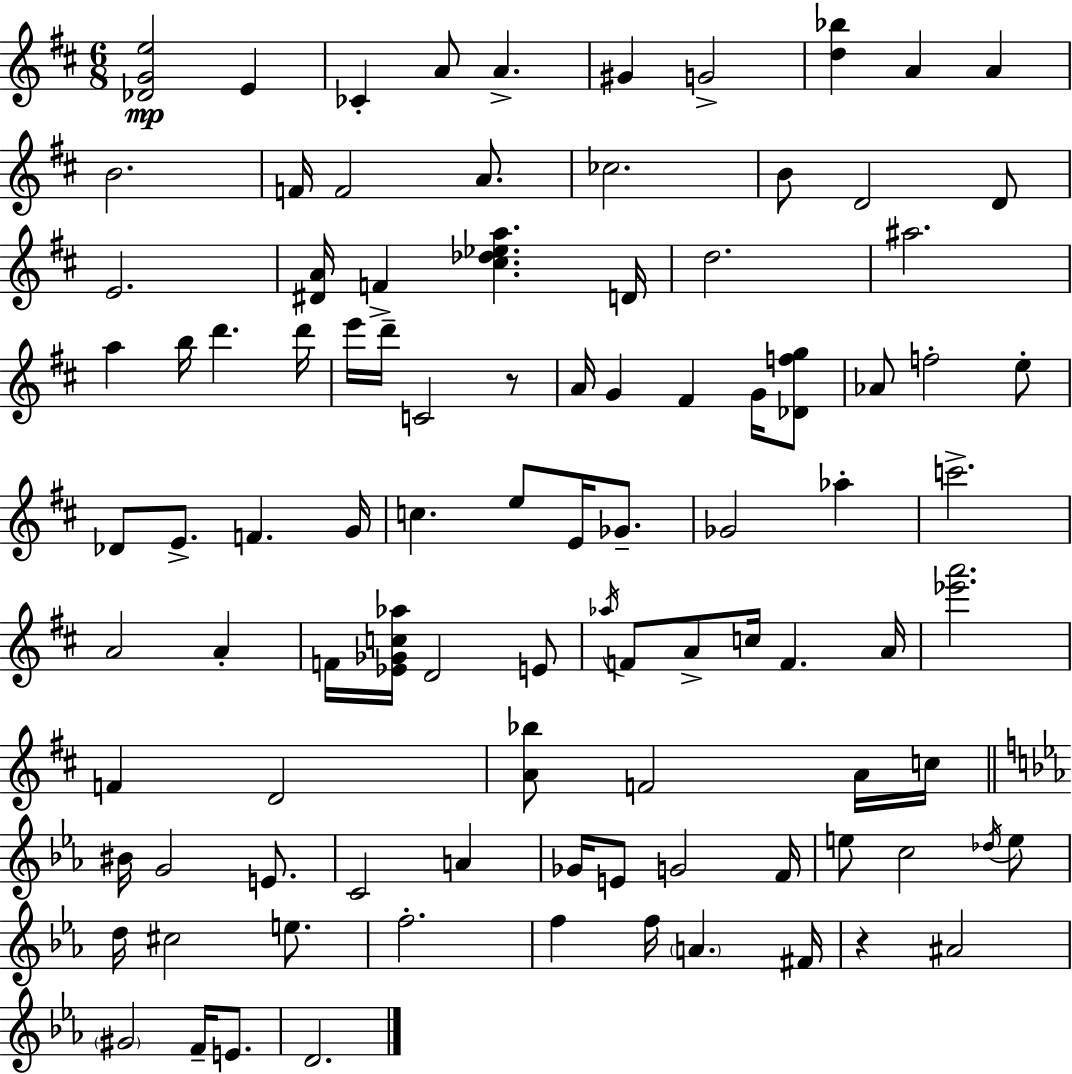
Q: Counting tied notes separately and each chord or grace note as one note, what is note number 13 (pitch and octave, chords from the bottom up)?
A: F4